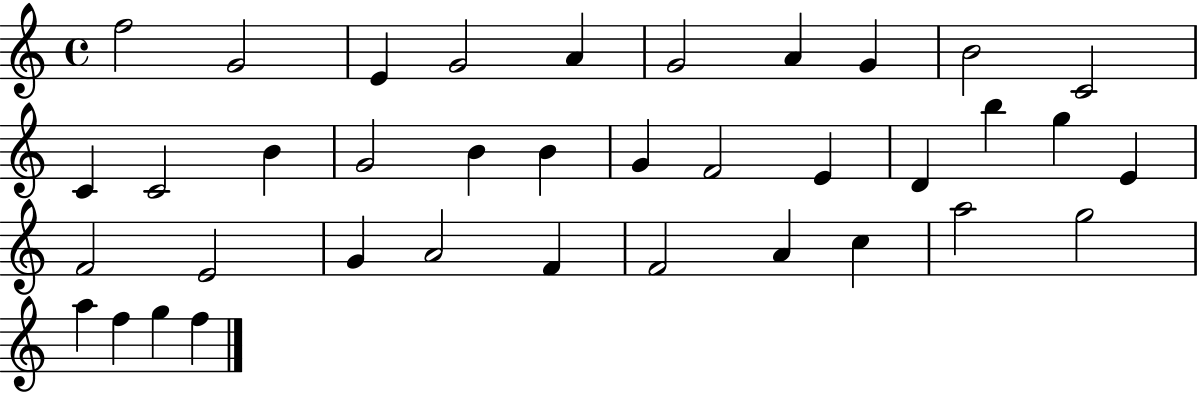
{
  \clef treble
  \time 4/4
  \defaultTimeSignature
  \key c \major
  f''2 g'2 | e'4 g'2 a'4 | g'2 a'4 g'4 | b'2 c'2 | \break c'4 c'2 b'4 | g'2 b'4 b'4 | g'4 f'2 e'4 | d'4 b''4 g''4 e'4 | \break f'2 e'2 | g'4 a'2 f'4 | f'2 a'4 c''4 | a''2 g''2 | \break a''4 f''4 g''4 f''4 | \bar "|."
}